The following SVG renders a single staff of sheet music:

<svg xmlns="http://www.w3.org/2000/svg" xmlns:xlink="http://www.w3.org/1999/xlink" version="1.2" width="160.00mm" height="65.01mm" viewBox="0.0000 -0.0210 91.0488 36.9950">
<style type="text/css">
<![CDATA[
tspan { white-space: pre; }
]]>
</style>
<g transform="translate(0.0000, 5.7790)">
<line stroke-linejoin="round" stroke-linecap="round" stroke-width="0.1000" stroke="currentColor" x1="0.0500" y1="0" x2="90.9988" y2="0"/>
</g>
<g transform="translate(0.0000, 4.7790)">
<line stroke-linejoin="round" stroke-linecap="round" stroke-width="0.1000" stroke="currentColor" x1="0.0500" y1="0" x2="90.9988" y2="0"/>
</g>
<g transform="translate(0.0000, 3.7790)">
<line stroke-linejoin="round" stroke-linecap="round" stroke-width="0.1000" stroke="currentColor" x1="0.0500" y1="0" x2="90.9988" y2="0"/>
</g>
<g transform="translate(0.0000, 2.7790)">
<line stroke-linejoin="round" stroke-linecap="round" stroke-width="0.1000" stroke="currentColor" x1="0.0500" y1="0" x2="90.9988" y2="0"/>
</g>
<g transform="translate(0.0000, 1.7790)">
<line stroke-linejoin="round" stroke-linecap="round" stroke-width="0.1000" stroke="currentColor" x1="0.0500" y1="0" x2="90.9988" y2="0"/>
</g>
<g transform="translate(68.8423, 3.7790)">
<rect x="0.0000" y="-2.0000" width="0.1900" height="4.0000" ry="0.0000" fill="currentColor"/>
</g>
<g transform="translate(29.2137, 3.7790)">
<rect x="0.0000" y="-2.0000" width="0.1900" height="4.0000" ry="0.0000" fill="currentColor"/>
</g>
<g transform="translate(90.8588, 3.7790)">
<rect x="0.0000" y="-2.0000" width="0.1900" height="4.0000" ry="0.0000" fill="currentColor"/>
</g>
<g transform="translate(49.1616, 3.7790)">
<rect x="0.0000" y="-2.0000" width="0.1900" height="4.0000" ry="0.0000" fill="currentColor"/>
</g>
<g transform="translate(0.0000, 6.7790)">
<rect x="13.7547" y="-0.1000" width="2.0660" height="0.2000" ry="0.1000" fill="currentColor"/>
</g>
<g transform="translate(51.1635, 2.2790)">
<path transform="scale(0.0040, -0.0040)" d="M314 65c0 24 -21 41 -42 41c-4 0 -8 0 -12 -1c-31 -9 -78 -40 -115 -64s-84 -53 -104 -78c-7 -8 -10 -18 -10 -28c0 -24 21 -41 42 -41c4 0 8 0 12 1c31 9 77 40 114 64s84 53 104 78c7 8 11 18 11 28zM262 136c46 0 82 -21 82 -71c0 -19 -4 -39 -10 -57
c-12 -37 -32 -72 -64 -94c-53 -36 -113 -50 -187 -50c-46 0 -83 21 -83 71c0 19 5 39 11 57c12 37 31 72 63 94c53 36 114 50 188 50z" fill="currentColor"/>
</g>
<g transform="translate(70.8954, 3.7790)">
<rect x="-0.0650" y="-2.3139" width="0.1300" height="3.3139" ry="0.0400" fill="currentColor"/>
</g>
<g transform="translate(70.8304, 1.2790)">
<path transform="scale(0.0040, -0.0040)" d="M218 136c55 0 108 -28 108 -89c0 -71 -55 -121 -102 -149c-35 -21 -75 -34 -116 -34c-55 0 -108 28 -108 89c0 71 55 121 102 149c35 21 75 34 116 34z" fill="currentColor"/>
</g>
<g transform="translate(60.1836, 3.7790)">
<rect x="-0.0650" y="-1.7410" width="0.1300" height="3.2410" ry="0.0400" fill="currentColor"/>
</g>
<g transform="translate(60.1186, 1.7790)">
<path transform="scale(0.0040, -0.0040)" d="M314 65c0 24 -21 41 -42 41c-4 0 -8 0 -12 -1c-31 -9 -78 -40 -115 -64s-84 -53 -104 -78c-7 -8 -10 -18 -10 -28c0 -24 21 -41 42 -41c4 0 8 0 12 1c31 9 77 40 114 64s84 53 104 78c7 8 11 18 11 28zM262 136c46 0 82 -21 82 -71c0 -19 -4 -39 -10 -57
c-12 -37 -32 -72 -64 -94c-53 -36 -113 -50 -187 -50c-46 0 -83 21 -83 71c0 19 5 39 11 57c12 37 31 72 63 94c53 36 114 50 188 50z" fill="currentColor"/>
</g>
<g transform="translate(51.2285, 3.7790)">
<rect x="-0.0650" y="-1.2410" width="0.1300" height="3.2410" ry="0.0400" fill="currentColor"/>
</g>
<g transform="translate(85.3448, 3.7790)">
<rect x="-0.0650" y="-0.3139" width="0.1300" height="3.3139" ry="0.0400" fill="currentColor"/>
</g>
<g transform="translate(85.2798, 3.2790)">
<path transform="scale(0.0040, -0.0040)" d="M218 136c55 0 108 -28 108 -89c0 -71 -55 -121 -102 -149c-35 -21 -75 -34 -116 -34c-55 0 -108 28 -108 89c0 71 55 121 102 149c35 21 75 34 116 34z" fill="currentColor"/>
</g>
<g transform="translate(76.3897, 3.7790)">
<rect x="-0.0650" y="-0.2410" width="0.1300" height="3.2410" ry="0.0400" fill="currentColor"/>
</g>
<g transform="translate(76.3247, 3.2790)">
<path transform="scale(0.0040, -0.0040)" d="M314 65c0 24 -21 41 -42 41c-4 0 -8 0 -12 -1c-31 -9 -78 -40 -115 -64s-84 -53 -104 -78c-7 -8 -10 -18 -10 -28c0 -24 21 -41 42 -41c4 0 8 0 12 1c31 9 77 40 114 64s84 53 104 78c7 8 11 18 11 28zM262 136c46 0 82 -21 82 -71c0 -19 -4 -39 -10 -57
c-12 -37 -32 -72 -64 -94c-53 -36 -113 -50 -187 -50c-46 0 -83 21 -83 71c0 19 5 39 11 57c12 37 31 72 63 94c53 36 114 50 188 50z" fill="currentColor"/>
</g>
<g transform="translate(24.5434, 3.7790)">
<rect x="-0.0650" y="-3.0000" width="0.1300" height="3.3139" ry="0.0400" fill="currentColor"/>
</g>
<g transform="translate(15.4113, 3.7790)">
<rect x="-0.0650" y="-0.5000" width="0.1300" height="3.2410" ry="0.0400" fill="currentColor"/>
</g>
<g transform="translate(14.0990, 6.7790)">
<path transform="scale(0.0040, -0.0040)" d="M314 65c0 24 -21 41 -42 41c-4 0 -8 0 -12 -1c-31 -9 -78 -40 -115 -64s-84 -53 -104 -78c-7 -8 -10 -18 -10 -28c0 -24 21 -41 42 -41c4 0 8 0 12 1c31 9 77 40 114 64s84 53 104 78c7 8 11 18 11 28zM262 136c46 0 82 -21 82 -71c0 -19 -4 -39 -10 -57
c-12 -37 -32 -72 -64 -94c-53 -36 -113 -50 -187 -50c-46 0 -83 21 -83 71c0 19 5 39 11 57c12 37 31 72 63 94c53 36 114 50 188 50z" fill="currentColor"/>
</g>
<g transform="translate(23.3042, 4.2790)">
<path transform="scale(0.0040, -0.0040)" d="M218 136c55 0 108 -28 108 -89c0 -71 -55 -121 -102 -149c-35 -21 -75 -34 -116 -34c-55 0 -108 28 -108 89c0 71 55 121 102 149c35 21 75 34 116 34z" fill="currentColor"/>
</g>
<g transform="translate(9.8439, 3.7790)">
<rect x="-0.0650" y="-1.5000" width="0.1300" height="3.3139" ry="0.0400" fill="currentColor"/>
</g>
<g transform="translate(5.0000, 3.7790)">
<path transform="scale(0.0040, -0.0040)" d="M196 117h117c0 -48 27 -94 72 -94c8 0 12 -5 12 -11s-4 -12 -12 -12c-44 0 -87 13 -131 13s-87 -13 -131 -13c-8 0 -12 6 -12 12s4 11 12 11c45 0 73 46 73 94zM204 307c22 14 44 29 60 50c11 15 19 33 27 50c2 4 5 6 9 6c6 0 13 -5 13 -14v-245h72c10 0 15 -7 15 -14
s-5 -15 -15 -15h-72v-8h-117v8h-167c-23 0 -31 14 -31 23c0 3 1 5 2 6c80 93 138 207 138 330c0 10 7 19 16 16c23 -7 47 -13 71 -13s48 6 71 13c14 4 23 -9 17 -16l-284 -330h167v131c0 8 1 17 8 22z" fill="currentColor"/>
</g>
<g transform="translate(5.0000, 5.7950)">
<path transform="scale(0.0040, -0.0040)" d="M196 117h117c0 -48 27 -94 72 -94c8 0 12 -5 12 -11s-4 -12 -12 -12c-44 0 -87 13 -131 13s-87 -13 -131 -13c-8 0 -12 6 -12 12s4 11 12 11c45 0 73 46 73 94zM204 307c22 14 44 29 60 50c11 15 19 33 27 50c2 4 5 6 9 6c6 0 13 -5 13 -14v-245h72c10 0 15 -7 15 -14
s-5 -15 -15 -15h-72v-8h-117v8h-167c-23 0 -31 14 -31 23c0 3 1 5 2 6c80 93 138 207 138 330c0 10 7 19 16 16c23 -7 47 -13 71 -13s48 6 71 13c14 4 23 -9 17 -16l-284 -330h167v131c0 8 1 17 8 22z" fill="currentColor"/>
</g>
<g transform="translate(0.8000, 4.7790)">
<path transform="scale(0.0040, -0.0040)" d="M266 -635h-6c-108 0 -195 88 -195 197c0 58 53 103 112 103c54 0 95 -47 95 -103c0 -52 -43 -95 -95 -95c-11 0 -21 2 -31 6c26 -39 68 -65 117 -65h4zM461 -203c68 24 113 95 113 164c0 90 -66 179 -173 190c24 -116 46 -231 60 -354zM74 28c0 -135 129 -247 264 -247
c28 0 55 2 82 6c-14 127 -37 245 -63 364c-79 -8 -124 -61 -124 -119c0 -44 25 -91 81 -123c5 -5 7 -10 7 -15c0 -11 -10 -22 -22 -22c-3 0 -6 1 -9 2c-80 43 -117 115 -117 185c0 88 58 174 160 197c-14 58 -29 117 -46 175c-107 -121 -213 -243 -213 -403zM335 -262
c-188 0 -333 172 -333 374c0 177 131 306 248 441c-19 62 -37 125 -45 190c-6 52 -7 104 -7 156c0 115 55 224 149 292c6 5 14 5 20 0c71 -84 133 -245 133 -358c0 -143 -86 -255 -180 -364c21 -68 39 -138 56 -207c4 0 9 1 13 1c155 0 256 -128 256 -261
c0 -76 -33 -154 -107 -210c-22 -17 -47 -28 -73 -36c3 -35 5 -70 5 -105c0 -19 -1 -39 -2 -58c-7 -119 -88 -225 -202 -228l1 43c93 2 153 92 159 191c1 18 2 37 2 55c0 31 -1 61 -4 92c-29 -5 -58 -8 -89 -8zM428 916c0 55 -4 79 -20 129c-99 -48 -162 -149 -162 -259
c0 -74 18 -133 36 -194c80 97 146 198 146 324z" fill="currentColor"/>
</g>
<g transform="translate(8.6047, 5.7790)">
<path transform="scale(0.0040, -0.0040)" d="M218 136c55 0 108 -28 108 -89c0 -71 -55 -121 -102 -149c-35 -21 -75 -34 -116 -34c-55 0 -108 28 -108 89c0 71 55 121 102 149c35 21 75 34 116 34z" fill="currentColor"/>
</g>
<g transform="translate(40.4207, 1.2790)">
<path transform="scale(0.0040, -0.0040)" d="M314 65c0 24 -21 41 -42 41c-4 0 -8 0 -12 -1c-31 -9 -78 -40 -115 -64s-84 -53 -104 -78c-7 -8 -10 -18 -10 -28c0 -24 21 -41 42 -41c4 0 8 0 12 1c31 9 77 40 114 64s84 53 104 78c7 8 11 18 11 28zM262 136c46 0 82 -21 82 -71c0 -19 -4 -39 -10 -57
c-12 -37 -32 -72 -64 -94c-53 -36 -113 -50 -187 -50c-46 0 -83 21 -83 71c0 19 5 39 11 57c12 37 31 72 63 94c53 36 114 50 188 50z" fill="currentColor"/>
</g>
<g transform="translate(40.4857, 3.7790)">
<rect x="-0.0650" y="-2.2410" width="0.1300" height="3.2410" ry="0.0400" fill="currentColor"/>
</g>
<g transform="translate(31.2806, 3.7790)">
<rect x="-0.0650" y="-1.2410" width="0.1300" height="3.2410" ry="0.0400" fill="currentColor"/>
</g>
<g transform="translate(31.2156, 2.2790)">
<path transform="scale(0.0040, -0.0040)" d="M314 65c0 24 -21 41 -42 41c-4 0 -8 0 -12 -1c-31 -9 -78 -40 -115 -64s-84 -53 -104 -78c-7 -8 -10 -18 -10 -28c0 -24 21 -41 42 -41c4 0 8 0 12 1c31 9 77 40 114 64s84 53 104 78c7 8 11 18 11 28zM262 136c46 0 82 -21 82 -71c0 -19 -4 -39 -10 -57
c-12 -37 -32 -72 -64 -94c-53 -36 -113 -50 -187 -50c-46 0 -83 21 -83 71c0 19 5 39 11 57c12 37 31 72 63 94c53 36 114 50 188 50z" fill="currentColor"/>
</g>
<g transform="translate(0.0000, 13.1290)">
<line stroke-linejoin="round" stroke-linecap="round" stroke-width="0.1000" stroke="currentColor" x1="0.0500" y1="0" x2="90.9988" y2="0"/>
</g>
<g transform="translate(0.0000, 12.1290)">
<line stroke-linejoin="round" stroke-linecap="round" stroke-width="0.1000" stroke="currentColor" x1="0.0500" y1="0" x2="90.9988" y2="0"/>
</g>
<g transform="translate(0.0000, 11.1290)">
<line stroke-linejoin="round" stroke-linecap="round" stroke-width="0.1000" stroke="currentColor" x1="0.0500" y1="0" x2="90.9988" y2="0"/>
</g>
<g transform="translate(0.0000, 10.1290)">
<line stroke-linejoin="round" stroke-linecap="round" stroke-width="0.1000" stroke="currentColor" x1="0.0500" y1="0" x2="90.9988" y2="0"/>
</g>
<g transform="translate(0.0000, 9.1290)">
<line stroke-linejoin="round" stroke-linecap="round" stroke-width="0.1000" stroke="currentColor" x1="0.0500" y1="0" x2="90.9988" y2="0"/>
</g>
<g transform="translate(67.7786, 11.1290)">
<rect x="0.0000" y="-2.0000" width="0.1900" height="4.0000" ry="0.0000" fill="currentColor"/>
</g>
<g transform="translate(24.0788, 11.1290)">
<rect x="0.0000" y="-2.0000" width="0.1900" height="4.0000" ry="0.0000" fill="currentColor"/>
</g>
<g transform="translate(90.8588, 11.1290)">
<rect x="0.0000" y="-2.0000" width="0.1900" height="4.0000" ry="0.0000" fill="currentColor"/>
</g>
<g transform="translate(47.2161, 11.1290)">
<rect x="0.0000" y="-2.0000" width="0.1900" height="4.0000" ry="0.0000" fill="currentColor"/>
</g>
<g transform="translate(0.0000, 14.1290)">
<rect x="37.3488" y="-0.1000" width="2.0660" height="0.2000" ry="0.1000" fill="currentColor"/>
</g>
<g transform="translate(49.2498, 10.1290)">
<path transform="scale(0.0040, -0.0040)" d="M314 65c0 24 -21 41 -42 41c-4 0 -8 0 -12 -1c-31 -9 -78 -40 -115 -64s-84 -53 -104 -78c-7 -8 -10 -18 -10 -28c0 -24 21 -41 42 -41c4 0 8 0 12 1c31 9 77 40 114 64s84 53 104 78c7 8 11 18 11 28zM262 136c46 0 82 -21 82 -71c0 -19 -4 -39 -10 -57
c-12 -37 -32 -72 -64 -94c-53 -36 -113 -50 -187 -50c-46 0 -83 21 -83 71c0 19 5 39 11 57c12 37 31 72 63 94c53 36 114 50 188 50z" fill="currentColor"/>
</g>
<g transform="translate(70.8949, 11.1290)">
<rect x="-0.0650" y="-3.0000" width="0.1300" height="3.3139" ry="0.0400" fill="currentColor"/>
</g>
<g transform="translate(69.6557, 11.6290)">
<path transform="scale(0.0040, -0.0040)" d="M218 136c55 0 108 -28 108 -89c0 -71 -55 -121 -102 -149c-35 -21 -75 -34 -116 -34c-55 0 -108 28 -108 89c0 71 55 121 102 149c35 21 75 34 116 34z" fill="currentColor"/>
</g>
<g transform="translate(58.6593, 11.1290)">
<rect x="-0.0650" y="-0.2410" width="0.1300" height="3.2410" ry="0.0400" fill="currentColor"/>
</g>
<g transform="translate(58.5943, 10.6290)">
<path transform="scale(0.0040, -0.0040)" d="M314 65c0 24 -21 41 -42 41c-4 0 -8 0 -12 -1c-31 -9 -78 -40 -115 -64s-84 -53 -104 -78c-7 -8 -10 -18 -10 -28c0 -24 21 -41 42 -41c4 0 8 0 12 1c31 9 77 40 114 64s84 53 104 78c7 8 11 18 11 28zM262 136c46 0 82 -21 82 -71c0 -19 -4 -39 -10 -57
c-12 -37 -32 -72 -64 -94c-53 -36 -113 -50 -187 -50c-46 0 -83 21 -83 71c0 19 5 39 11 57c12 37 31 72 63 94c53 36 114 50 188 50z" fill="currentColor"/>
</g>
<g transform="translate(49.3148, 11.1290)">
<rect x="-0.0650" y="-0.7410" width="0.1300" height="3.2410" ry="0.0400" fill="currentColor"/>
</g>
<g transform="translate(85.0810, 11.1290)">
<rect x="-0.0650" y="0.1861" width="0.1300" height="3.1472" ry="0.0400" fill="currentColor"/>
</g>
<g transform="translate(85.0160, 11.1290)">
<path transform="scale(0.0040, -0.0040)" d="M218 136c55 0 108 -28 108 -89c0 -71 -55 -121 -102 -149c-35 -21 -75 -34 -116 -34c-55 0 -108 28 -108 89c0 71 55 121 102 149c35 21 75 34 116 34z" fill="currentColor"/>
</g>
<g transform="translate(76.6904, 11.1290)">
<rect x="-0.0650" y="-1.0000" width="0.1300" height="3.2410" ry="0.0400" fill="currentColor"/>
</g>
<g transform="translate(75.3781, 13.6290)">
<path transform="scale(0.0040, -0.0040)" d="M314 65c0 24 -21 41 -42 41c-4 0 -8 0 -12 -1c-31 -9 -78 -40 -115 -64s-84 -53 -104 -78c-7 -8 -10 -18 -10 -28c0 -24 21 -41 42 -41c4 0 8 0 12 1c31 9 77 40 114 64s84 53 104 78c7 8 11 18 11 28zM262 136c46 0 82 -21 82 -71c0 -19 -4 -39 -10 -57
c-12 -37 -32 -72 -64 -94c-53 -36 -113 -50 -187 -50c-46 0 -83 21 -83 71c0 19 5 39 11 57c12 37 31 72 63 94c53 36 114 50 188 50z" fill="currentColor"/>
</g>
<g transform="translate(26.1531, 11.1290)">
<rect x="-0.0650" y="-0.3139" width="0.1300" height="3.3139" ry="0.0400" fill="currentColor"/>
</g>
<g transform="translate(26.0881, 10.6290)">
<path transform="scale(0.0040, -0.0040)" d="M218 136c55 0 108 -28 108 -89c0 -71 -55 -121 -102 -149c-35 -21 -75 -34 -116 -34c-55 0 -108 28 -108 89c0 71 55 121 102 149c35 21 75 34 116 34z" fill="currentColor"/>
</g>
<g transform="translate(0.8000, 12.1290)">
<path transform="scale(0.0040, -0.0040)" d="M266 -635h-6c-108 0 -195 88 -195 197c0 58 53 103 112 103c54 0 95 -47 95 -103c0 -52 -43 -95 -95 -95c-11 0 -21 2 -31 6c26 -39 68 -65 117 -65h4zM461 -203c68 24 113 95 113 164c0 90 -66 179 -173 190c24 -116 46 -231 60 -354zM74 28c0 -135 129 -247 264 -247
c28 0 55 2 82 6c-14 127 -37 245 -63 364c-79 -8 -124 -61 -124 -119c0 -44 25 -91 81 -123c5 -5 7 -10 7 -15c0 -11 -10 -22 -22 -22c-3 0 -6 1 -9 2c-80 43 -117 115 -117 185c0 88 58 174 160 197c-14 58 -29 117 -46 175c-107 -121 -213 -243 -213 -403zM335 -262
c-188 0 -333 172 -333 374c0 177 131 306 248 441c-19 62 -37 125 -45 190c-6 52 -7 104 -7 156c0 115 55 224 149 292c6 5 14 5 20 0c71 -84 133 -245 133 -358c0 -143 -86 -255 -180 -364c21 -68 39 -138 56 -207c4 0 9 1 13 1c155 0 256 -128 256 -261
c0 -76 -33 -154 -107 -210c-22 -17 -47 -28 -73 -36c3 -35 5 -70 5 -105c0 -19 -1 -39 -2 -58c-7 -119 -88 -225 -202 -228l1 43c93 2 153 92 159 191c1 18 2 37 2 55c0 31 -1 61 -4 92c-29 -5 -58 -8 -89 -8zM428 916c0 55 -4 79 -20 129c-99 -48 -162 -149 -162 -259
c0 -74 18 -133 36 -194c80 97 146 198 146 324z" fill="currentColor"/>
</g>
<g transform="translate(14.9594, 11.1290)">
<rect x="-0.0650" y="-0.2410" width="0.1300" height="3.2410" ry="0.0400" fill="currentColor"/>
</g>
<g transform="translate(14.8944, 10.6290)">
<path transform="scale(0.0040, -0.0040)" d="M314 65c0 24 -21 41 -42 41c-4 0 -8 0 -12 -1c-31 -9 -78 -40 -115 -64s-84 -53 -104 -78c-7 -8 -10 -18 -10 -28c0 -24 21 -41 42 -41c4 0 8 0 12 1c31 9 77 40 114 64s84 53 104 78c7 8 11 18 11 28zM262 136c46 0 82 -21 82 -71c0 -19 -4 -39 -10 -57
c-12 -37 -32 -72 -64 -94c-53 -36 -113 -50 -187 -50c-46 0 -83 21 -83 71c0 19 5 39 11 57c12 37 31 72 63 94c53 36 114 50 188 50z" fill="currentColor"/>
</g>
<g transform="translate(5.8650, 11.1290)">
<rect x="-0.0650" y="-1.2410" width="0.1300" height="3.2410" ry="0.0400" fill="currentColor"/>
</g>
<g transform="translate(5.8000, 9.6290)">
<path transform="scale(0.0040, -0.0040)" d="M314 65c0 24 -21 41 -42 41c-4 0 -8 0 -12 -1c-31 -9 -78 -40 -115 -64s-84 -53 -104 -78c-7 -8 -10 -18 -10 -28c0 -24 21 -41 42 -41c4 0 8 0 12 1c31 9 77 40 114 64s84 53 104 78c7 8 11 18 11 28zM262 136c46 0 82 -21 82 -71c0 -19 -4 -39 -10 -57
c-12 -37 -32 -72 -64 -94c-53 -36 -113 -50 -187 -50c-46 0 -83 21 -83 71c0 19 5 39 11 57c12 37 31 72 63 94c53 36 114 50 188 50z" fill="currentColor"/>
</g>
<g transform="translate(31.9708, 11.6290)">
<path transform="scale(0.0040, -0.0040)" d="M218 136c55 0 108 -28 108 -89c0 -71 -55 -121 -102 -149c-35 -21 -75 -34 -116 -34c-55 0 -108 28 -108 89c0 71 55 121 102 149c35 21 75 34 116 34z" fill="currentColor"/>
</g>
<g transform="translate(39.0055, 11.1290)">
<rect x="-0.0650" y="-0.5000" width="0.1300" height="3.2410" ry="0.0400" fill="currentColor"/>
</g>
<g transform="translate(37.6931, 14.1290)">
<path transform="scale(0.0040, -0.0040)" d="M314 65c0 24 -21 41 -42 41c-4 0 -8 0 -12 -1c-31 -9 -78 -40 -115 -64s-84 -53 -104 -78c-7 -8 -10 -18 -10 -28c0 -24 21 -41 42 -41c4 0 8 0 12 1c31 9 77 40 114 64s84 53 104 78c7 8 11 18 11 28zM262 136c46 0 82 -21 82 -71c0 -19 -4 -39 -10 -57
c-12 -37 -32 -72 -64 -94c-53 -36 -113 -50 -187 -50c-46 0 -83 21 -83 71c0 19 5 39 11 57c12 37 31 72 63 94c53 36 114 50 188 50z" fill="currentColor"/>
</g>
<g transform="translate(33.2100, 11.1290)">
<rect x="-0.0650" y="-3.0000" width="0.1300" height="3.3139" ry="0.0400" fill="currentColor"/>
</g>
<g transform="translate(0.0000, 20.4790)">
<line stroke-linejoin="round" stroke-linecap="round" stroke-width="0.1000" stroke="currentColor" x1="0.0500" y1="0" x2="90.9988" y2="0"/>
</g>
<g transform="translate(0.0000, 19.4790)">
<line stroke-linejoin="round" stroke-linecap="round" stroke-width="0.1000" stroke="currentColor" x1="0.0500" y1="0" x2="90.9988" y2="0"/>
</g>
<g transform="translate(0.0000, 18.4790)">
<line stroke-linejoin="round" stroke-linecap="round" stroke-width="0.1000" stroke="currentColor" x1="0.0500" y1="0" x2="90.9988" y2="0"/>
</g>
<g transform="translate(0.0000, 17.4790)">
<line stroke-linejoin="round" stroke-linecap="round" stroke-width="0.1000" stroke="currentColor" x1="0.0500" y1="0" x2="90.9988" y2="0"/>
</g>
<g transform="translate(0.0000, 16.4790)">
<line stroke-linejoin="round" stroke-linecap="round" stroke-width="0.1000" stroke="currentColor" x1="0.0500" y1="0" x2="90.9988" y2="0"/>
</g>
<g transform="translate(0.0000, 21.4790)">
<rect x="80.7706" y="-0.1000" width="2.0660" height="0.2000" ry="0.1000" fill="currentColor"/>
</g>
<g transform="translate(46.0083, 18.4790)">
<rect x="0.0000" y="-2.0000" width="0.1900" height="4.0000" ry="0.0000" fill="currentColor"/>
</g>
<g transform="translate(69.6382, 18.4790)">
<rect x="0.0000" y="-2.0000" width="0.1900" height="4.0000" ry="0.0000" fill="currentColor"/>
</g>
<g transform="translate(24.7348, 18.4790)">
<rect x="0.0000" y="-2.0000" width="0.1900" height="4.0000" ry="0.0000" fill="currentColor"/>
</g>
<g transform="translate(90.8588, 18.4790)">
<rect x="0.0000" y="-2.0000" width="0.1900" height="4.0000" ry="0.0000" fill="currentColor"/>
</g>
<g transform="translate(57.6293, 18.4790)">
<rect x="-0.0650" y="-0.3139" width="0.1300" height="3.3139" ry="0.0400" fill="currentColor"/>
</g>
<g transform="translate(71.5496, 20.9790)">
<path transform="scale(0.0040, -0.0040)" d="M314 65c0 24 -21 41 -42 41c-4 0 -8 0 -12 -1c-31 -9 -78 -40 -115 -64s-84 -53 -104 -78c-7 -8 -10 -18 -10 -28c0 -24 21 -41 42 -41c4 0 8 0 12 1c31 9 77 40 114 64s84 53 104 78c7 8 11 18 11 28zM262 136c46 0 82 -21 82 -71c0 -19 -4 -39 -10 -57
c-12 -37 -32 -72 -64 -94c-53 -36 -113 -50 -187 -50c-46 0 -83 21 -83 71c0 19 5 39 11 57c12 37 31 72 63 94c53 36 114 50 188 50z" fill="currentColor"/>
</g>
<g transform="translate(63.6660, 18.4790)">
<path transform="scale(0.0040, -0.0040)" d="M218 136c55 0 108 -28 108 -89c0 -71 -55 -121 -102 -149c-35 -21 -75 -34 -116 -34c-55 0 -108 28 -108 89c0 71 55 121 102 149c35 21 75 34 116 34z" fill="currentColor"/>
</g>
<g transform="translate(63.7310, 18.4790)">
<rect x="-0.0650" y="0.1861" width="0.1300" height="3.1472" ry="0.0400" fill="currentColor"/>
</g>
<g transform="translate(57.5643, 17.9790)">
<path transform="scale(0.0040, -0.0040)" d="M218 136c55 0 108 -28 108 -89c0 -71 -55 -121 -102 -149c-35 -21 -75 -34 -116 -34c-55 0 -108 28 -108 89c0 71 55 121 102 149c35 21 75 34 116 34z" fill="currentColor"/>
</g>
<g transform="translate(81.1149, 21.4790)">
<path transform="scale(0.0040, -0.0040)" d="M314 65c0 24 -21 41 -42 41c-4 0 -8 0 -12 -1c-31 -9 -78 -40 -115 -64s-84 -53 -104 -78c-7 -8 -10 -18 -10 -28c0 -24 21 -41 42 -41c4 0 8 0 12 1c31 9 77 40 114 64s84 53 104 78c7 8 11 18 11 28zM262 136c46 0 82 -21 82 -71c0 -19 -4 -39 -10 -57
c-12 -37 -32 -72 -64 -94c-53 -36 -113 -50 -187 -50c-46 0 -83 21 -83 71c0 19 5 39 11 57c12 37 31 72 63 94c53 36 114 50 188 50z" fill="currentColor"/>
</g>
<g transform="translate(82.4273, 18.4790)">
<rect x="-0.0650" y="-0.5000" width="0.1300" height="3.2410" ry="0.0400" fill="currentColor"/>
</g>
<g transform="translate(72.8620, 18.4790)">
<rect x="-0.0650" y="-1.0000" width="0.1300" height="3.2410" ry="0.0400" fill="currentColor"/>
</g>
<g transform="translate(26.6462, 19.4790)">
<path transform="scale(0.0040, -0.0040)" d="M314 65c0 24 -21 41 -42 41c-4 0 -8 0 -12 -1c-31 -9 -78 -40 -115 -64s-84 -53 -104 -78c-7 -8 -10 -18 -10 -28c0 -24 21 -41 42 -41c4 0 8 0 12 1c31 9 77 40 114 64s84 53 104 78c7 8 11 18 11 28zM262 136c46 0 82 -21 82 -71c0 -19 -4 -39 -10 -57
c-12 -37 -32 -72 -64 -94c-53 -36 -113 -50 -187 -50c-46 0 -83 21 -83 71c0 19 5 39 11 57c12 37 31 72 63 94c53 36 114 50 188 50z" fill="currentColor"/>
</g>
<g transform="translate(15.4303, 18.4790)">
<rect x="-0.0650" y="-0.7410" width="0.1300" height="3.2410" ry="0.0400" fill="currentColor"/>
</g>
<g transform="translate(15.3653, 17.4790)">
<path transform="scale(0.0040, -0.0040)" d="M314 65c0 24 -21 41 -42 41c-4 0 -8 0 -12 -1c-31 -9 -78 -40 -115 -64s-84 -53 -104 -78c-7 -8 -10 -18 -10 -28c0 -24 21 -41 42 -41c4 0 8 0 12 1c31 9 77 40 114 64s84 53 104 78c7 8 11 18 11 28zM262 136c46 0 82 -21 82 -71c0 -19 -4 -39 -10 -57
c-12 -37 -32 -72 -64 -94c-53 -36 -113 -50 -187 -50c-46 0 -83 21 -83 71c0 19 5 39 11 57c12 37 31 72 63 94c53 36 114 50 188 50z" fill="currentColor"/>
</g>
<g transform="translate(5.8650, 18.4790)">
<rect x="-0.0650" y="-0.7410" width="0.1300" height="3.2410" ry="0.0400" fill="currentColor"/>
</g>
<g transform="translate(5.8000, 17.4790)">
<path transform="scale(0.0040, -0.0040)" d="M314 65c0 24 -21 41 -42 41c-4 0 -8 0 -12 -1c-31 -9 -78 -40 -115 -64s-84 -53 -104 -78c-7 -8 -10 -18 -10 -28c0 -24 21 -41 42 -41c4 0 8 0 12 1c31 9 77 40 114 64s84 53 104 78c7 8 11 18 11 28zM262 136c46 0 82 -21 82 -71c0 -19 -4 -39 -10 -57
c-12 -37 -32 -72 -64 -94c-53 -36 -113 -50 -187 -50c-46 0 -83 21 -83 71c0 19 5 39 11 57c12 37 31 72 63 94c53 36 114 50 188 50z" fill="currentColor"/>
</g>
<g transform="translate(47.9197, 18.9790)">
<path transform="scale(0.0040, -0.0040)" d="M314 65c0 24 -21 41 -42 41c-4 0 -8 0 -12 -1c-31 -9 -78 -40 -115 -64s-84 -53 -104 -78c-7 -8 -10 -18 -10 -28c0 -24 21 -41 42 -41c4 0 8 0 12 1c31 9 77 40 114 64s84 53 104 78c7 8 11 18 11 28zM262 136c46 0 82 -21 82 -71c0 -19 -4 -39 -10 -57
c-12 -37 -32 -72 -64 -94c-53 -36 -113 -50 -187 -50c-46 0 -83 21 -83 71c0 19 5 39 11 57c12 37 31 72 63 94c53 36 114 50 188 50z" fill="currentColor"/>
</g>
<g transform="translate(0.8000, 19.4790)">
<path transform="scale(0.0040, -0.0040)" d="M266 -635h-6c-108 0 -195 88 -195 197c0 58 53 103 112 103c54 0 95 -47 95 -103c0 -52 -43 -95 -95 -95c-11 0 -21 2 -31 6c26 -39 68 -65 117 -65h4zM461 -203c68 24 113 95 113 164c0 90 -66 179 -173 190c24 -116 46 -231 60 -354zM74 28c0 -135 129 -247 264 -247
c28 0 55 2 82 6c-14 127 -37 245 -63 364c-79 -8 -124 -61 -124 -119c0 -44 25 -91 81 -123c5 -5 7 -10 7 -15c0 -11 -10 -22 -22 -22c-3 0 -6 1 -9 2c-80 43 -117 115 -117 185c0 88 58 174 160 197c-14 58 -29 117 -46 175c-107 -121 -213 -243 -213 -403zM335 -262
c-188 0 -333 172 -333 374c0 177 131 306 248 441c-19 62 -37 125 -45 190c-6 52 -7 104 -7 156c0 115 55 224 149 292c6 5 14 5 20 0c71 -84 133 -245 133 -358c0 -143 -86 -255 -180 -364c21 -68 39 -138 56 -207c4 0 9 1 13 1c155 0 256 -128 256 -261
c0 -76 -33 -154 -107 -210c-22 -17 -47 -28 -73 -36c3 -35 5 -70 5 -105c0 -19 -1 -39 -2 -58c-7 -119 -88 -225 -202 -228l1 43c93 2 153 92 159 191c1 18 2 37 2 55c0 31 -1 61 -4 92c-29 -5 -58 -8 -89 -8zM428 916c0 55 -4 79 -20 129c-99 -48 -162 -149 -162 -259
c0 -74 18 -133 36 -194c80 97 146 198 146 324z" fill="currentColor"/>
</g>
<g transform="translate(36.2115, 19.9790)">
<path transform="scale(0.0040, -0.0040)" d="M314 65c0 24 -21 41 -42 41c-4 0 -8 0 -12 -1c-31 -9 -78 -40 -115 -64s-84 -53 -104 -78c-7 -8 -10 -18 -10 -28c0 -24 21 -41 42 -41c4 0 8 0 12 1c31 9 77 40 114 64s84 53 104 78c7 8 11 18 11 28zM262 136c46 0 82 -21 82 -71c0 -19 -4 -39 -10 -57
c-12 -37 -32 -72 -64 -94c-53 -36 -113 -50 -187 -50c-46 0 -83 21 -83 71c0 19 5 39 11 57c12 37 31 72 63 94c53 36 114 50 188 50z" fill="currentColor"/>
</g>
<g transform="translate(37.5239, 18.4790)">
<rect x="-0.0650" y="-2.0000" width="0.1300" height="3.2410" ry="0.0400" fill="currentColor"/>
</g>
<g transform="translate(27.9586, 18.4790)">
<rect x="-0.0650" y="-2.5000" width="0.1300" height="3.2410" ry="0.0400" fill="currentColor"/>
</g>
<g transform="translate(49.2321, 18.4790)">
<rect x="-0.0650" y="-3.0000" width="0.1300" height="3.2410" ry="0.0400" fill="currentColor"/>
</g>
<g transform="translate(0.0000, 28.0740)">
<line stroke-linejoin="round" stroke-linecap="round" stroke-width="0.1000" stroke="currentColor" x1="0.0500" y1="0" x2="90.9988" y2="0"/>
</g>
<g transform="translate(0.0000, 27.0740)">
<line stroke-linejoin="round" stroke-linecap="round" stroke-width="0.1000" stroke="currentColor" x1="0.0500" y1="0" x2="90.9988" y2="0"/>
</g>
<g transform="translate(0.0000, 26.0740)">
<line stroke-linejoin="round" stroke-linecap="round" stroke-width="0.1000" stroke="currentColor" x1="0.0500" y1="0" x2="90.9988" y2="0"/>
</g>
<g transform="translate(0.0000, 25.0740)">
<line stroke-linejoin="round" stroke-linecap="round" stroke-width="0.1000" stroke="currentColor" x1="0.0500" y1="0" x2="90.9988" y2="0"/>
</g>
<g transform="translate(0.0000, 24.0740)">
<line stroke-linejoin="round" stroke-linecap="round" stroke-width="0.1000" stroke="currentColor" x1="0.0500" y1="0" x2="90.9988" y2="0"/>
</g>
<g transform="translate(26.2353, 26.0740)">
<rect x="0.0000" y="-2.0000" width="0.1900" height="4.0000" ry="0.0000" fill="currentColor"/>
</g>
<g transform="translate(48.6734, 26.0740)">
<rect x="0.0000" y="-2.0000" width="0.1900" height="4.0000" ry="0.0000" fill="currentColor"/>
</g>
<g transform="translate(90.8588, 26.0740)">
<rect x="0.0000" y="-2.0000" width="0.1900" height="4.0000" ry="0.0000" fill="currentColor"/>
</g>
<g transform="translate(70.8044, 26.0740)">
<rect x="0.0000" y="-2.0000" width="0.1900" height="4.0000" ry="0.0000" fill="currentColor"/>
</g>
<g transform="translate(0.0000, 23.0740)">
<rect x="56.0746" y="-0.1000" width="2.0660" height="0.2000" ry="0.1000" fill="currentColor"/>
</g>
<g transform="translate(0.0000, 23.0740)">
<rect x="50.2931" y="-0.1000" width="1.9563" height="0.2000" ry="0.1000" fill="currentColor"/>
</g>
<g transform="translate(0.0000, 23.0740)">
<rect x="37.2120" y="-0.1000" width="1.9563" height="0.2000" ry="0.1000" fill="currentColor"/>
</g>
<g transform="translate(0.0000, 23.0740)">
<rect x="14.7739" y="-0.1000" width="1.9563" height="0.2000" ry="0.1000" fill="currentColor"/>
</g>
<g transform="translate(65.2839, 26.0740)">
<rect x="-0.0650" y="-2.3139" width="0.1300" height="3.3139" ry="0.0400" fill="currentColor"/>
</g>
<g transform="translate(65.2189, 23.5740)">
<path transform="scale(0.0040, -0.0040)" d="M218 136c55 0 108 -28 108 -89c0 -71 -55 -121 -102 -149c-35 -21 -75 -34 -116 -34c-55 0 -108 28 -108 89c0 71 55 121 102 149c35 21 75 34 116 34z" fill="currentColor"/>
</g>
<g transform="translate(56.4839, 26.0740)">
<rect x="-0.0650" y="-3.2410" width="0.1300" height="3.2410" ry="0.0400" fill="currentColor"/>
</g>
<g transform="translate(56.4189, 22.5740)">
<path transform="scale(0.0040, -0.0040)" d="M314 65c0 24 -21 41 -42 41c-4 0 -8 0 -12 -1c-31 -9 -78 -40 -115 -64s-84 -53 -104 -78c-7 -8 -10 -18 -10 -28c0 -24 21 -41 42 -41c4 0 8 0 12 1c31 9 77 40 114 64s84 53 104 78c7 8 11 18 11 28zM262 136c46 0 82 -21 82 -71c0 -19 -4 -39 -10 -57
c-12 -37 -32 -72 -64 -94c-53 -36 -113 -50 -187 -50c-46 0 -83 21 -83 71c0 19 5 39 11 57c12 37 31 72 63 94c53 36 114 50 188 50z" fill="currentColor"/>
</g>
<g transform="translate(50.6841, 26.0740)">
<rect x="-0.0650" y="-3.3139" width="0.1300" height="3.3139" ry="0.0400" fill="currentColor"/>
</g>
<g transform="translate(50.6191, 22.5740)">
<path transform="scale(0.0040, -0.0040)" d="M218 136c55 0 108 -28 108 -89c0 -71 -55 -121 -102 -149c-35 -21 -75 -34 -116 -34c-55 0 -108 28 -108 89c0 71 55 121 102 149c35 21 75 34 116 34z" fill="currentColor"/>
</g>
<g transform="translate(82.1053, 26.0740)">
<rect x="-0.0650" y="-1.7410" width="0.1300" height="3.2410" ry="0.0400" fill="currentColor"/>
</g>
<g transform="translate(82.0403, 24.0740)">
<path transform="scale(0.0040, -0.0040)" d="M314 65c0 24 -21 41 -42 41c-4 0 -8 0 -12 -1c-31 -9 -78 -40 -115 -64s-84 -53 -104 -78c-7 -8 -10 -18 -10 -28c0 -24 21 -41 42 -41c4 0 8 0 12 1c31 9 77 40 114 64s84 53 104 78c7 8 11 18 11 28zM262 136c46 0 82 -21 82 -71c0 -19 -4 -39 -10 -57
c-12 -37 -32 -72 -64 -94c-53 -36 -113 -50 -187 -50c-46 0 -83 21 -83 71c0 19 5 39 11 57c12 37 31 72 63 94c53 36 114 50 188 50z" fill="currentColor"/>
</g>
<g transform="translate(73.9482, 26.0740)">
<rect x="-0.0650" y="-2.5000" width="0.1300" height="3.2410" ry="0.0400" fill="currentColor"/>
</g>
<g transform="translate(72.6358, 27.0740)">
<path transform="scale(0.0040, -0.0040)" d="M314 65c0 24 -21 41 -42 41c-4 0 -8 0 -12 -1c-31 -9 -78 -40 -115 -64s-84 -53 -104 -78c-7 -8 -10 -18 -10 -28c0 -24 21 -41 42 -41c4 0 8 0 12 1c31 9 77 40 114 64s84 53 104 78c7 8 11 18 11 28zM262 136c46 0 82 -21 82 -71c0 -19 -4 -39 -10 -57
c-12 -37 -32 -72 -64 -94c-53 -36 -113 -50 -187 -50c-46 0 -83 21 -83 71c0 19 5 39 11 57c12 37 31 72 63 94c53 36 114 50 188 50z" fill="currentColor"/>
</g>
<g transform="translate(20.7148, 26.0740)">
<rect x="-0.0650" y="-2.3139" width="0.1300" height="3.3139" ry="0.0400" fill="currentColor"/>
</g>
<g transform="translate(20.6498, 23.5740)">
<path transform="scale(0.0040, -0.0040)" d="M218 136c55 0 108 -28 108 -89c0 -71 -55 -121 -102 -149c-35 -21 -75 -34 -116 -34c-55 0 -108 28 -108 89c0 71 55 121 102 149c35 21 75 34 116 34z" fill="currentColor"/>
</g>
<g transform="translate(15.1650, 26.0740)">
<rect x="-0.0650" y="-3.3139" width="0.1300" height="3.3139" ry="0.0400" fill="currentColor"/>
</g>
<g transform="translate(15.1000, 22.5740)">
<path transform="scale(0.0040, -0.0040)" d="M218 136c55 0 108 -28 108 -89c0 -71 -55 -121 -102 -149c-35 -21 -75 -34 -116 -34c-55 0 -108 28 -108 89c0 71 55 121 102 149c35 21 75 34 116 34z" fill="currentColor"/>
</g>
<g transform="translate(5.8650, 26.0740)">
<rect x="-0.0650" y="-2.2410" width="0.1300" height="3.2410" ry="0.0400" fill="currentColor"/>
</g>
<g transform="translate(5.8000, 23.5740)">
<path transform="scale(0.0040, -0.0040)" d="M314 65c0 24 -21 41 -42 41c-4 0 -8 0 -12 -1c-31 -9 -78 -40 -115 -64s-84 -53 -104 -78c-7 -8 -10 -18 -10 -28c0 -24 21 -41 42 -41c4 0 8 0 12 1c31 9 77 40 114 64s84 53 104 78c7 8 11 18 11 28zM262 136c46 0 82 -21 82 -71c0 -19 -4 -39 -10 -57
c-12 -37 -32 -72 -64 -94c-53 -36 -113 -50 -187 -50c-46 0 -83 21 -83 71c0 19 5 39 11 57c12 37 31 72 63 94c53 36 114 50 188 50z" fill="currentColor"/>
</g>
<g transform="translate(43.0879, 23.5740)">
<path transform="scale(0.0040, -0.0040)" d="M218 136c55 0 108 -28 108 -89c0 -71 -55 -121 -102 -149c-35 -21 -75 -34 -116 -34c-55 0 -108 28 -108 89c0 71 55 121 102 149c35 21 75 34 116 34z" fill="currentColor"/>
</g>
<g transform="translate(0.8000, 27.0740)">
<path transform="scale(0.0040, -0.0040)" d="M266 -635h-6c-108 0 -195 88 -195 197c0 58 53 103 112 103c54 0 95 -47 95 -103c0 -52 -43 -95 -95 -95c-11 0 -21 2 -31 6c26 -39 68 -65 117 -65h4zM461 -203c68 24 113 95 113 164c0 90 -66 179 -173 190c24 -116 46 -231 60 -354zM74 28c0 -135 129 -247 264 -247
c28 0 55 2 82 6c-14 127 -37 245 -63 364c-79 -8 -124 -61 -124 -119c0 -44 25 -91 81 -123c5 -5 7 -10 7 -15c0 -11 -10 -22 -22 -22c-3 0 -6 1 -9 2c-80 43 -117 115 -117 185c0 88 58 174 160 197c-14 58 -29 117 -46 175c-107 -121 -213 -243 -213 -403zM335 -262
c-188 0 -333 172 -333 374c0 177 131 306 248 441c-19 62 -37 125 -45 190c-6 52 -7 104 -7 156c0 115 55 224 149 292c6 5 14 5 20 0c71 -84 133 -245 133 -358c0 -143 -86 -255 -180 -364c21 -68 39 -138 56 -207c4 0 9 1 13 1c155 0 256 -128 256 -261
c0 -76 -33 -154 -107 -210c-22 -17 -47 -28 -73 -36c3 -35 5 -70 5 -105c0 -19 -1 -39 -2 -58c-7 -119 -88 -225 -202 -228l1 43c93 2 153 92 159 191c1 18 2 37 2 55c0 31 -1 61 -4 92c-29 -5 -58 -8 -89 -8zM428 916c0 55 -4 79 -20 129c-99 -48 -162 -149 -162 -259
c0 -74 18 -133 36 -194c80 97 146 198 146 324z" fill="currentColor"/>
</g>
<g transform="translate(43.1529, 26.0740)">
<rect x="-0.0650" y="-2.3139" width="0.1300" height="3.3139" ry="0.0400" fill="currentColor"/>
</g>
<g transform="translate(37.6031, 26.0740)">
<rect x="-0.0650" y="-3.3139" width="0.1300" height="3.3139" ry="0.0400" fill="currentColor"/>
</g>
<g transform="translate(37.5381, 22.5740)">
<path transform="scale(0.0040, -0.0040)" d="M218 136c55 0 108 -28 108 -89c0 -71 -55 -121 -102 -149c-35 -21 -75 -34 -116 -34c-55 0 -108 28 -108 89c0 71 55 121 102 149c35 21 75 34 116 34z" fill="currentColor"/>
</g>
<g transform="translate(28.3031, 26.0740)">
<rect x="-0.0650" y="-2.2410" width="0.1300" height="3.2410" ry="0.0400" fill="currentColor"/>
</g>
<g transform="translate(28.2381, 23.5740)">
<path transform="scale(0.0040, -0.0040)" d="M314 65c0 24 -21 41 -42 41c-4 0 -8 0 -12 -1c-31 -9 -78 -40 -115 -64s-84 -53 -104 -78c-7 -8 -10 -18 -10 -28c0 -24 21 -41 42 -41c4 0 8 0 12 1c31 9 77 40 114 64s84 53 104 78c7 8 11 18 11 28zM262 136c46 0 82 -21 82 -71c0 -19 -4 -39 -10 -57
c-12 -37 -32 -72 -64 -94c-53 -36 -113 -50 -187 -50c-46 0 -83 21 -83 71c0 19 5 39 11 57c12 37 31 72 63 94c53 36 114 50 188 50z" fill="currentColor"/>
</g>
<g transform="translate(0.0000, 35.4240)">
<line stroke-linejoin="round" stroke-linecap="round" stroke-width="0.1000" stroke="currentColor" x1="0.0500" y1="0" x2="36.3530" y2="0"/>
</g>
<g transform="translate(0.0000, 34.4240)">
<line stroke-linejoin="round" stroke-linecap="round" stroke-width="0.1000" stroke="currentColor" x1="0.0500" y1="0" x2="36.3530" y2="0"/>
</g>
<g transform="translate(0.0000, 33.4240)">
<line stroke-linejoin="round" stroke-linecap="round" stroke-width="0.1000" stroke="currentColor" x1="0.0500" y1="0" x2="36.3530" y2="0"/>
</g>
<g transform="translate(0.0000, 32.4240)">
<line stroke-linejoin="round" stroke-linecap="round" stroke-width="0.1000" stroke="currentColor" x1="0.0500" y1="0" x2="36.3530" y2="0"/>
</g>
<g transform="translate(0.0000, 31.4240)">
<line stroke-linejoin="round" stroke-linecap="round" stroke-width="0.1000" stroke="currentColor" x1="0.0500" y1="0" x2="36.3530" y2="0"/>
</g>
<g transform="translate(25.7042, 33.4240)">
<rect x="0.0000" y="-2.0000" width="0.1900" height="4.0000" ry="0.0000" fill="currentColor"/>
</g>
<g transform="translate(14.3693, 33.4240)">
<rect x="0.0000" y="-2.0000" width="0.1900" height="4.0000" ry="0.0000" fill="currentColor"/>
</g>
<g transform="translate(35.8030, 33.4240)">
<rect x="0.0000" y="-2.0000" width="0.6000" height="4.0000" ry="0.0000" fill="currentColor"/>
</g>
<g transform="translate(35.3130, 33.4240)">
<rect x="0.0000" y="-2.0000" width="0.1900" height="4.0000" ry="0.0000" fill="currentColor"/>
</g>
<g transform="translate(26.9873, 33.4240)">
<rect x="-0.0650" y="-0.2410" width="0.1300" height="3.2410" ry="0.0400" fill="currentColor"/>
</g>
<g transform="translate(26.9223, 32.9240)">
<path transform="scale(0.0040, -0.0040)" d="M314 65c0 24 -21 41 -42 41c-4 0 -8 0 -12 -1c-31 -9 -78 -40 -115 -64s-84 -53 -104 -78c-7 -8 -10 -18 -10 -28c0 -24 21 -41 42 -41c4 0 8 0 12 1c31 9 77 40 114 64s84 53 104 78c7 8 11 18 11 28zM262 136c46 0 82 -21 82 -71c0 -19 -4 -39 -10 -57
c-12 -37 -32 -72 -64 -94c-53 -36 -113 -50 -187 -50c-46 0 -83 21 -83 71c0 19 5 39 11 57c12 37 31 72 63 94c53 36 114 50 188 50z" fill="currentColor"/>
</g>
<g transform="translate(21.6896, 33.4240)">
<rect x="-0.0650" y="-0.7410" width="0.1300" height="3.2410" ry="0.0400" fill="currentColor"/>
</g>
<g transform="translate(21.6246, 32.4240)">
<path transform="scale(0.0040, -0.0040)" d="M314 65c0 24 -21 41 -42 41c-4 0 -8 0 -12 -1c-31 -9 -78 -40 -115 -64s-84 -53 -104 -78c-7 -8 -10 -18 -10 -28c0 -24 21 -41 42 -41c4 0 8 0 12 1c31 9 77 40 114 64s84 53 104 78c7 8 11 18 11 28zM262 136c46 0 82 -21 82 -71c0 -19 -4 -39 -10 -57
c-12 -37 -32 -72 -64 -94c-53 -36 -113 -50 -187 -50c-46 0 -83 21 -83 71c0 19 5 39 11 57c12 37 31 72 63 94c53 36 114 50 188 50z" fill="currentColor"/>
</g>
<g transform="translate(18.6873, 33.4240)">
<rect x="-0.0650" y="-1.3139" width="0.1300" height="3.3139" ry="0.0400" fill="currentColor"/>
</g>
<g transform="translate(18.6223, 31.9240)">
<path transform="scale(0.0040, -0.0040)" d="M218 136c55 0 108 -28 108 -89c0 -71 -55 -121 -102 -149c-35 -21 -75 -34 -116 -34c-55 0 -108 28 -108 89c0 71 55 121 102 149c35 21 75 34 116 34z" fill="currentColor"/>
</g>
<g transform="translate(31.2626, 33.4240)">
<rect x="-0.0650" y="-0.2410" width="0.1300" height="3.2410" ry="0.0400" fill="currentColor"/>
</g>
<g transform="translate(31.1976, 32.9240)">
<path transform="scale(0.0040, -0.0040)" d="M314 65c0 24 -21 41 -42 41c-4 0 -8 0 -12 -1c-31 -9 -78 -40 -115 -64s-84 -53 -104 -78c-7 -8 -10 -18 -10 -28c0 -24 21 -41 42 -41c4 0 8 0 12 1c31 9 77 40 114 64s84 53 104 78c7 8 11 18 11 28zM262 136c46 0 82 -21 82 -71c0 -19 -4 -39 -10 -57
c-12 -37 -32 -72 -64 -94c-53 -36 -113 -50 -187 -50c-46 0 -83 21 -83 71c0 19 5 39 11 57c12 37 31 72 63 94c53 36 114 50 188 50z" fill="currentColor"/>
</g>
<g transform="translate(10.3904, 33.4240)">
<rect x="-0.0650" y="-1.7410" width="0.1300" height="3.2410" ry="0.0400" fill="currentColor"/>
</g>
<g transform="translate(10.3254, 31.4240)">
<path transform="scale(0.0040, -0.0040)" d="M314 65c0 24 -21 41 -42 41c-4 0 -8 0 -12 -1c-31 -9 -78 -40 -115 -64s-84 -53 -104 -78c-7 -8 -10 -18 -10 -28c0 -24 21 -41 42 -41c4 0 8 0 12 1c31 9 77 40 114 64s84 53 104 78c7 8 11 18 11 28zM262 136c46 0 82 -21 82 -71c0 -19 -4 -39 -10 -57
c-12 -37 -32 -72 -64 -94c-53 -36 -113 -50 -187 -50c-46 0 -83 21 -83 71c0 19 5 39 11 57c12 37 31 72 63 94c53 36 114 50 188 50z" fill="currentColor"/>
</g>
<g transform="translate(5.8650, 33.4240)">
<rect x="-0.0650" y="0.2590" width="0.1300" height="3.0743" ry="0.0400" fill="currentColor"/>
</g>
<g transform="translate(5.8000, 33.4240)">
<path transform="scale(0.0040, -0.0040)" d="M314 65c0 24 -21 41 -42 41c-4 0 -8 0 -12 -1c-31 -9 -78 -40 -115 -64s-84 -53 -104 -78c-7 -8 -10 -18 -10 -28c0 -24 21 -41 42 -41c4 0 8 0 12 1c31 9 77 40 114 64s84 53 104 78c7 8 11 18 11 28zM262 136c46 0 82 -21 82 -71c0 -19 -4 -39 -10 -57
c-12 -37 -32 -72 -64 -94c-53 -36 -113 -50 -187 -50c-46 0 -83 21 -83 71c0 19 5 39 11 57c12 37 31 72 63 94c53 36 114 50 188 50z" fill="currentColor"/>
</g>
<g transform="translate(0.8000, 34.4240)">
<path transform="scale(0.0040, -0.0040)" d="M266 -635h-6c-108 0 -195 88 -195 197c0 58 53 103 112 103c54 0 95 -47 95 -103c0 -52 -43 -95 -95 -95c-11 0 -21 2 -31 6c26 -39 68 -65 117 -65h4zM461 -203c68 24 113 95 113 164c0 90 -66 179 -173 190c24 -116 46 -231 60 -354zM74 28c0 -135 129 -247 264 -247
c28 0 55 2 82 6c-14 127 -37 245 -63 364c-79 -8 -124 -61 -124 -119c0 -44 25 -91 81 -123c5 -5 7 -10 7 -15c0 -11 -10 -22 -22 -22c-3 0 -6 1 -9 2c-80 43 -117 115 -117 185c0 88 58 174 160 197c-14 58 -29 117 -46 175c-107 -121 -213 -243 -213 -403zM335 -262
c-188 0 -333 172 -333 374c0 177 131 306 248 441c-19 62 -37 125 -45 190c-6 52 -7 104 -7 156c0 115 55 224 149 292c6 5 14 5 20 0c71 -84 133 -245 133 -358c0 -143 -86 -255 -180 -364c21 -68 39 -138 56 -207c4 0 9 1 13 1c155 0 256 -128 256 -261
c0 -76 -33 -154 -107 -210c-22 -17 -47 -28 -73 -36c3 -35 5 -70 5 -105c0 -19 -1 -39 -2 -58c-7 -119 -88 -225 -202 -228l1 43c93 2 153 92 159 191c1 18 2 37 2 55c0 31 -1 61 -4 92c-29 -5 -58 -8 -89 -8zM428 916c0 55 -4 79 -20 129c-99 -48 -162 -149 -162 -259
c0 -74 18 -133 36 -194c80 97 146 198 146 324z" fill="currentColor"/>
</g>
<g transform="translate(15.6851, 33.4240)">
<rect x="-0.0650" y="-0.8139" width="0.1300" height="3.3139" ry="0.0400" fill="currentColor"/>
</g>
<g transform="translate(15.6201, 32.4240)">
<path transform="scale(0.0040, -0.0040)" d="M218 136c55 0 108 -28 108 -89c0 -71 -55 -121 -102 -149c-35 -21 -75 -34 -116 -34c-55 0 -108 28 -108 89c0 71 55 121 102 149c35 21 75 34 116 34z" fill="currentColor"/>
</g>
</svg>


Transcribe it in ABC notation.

X:1
T:
M:4/4
L:1/8
K:C
E2 C4 A2 | e4 g4 | e4 f4 | g2 c4 c2 |
e4 c4 | c2 A2 C4 | d4 c4 | A2 D4 B2 |
d4 d4 | G4 F4 | A4 c2 B2 | D4 C4 |
g4 b2 g2 | g4 b2 g2 | b2 b4 g2 | G4 f4 |
B4 f4 | d2 e2 d4 | c4 c4 |]